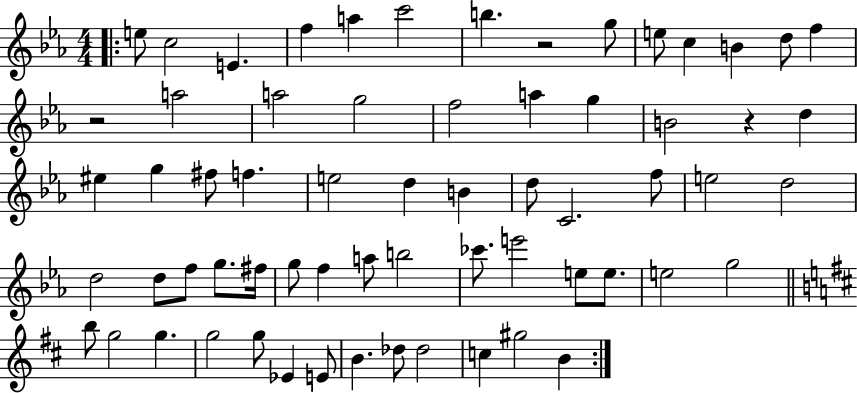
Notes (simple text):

E5/e C5/h E4/q. F5/q A5/q C6/h B5/q. R/h G5/e E5/e C5/q B4/q D5/e F5/q R/h A5/h A5/h G5/h F5/h A5/q G5/q B4/h R/q D5/q E#5/q G5/q F#5/e F5/q. E5/h D5/q B4/q D5/e C4/h. F5/e E5/h D5/h D5/h D5/e F5/e G5/e. F#5/s G5/e F5/q A5/e B5/h Cb6/e. E6/h E5/e E5/e. E5/h G5/h B5/e G5/h G5/q. G5/h G5/e Eb4/q E4/e B4/q. Db5/e Db5/h C5/q G#5/h B4/q